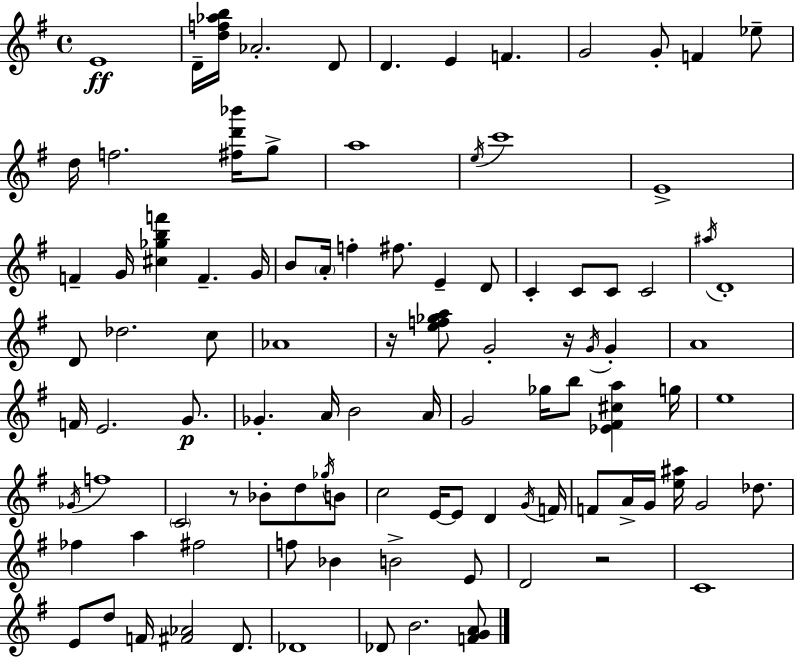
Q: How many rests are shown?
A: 4